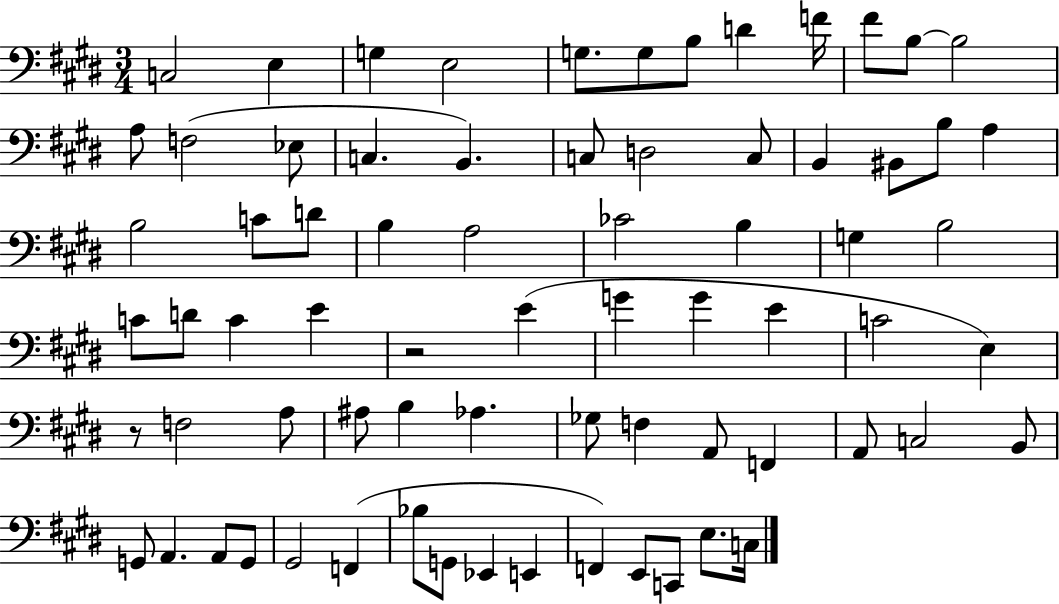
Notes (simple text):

C3/h E3/q G3/q E3/h G3/e. G3/e B3/e D4/q F4/s F#4/e B3/e B3/h A3/e F3/h Eb3/e C3/q. B2/q. C3/e D3/h C3/e B2/q B#2/e B3/e A3/q B3/h C4/e D4/e B3/q A3/h Cb4/h B3/q G3/q B3/h C4/e D4/e C4/q E4/q R/h E4/q G4/q G4/q E4/q C4/h E3/q R/e F3/h A3/e A#3/e B3/q Ab3/q. Gb3/e F3/q A2/e F2/q A2/e C3/h B2/e G2/e A2/q. A2/e G2/e G#2/h F2/q Bb3/e G2/e Eb2/q E2/q F2/q E2/e C2/e E3/e. C3/s